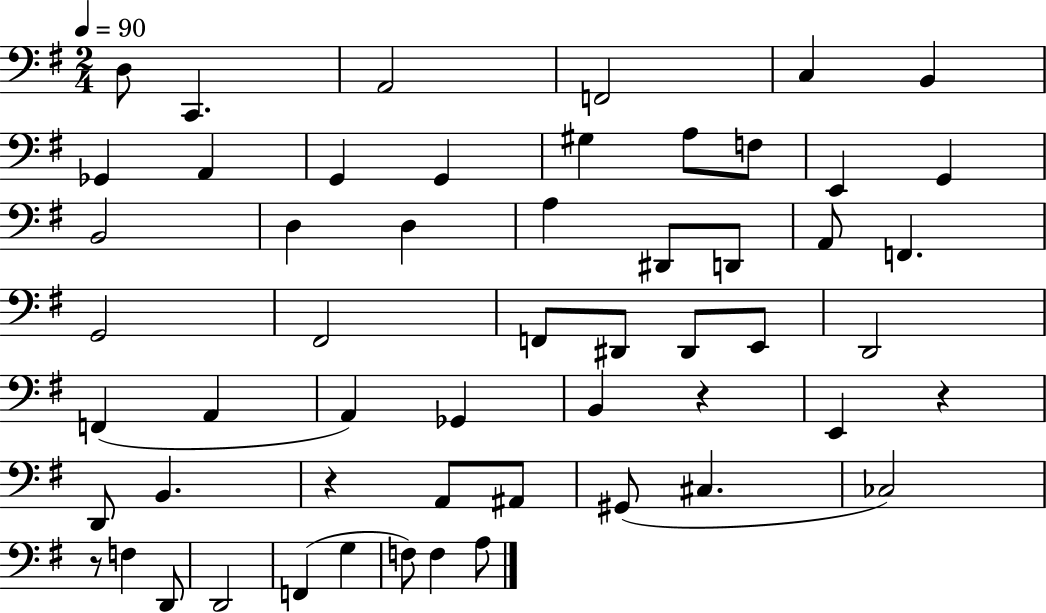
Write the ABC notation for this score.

X:1
T:
M:2/4
L:1/8
Q:1/4=90
K:G clef=bass
D, C,,3 | A,,4 | =F,,4 | C,2 B,,2 |
_G,,2 A,,2 | G,,2 G,,2 | ^G,2 A, =F, | E,,2 G,,2 |
B,,4 | D,2 D,2 | A,2 ^D,, =D,, | A,, =F,,3 |
G,,4 | F,,4 | =F,, ^D,, ^D,, E,, | D,,4 |
(=F,,2 A,,2 | A,,2) _G,,2 | B,,2 z2 | E,,2 z2 |
D,, B,,3 | z2 A,, ^A,, | (^G,, ^C,3 | _C,4) |
z =F,2 D,, | D,,4 | (=F,,2 G,2 | =F,) =F,2 A, |]